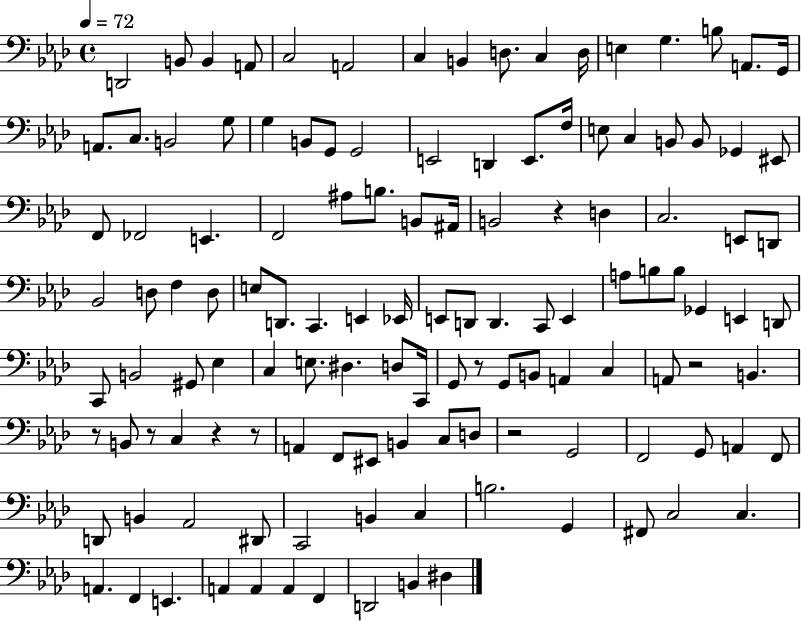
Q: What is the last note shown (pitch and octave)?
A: D#3